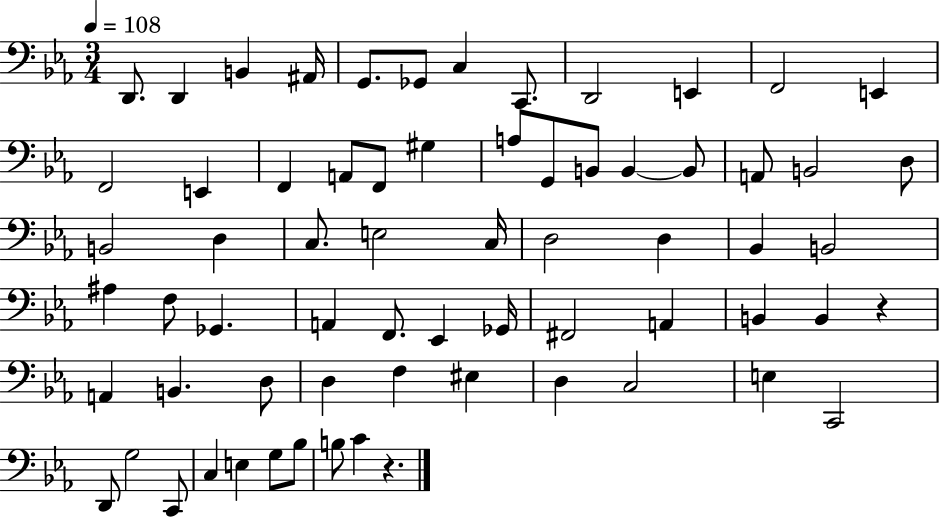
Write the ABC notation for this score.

X:1
T:
M:3/4
L:1/8
Q:1/4=108
K:Eb clef=bass
D,,3/2 D,,2 =B,,2 ^A,,/2 | G,,3/2 _G,, C,2 C,,3/2 | D,,4 =E,,2 | F,,4 =E,,2 |
F,,4 =E,,2 | F,,2 =A,, F,, ^G,2 | =A, G,, =B,, =B,,2- =B,, | =A,, =B,,4 D, |
=B,,4 D,2 | C,3/2 =E,4 C,/2 | D,4 D,2 | B,,2 =B,,4 |
^A,2 F, _G,,3 | =A,,2 F,,3/2 E,,2 _G,,/2 | ^F,,4 =A,,2 | =B,,2 =B,,2 z2 |
=A,,2 =B,,3 D, | D,2 F,2 ^E,2 | D,2 C,4 | =E,2 C,,4 |
D,, G,4 C,, | C,2 =E,2 G, B, | =B, C2 z3 |]